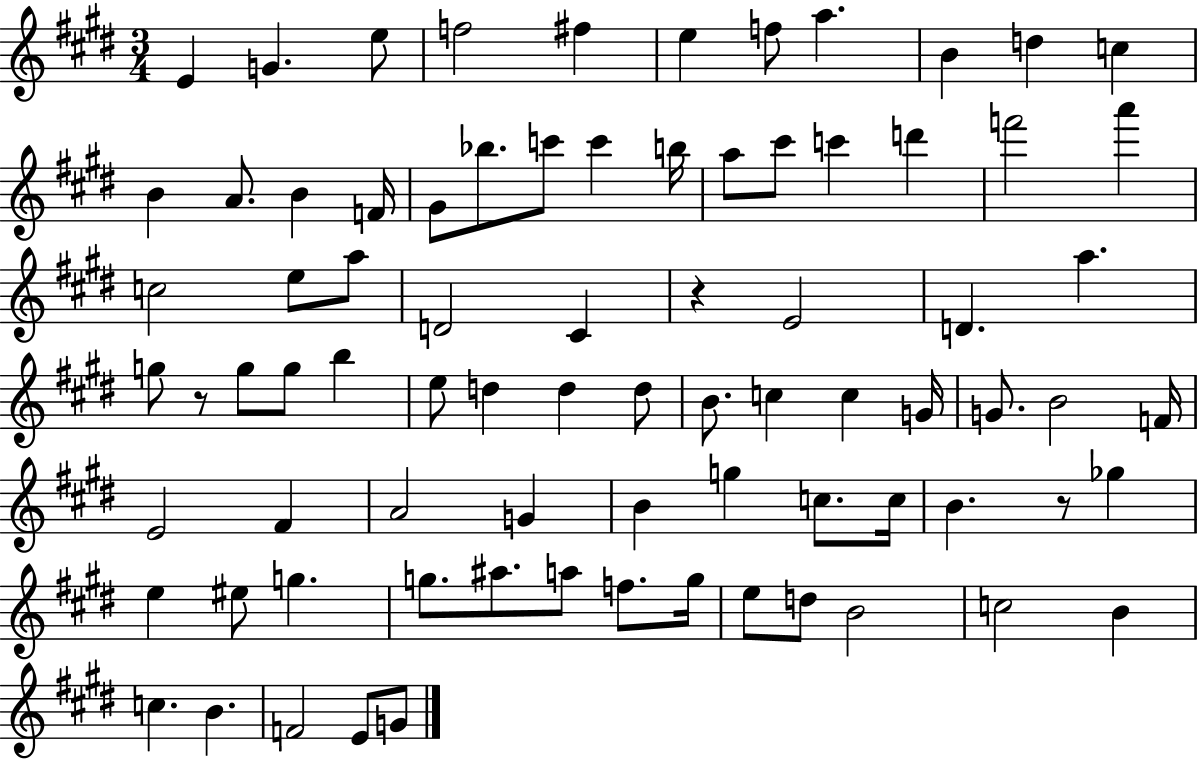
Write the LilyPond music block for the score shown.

{
  \clef treble
  \numericTimeSignature
  \time 3/4
  \key e \major
  e'4 g'4. e''8 | f''2 fis''4 | e''4 f''8 a''4. | b'4 d''4 c''4 | \break b'4 a'8. b'4 f'16 | gis'8 bes''8. c'''8 c'''4 b''16 | a''8 cis'''8 c'''4 d'''4 | f'''2 a'''4 | \break c''2 e''8 a''8 | d'2 cis'4 | r4 e'2 | d'4. a''4. | \break g''8 r8 g''8 g''8 b''4 | e''8 d''4 d''4 d''8 | b'8. c''4 c''4 g'16 | g'8. b'2 f'16 | \break e'2 fis'4 | a'2 g'4 | b'4 g''4 c''8. c''16 | b'4. r8 ges''4 | \break e''4 eis''8 g''4. | g''8. ais''8. a''8 f''8. g''16 | e''8 d''8 b'2 | c''2 b'4 | \break c''4. b'4. | f'2 e'8 g'8 | \bar "|."
}